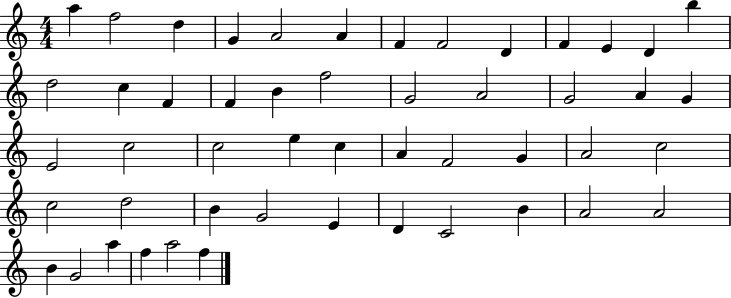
A5/q F5/h D5/q G4/q A4/h A4/q F4/q F4/h D4/q F4/q E4/q D4/q B5/q D5/h C5/q F4/q F4/q B4/q F5/h G4/h A4/h G4/h A4/q G4/q E4/h C5/h C5/h E5/q C5/q A4/q F4/h G4/q A4/h C5/h C5/h D5/h B4/q G4/h E4/q D4/q C4/h B4/q A4/h A4/h B4/q G4/h A5/q F5/q A5/h F5/q